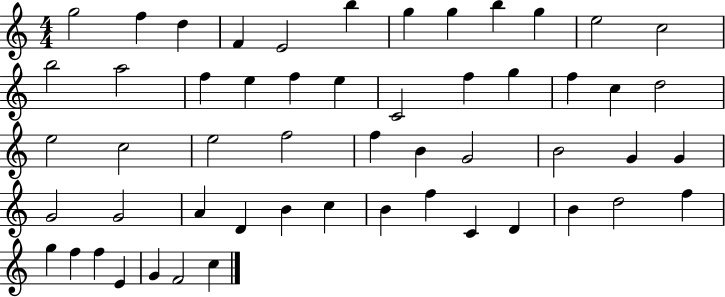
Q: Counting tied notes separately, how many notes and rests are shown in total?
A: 54